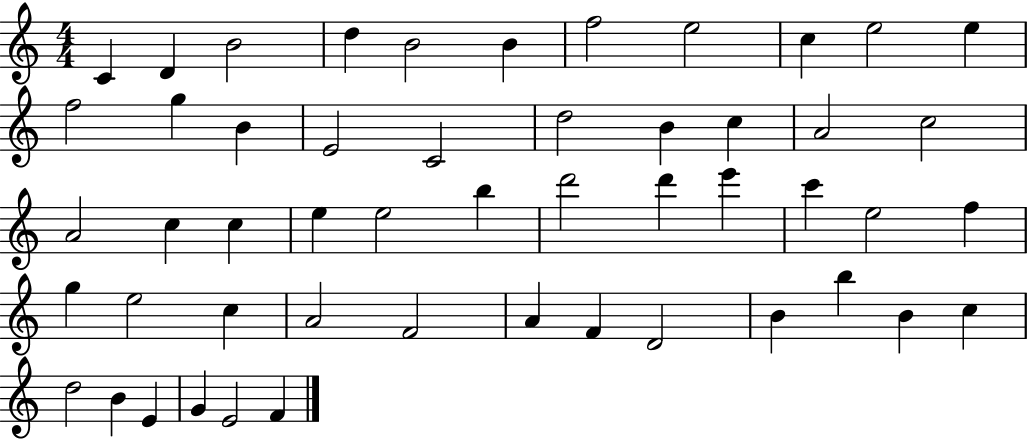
C4/q D4/q B4/h D5/q B4/h B4/q F5/h E5/h C5/q E5/h E5/q F5/h G5/q B4/q E4/h C4/h D5/h B4/q C5/q A4/h C5/h A4/h C5/q C5/q E5/q E5/h B5/q D6/h D6/q E6/q C6/q E5/h F5/q G5/q E5/h C5/q A4/h F4/h A4/q F4/q D4/h B4/q B5/q B4/q C5/q D5/h B4/q E4/q G4/q E4/h F4/q